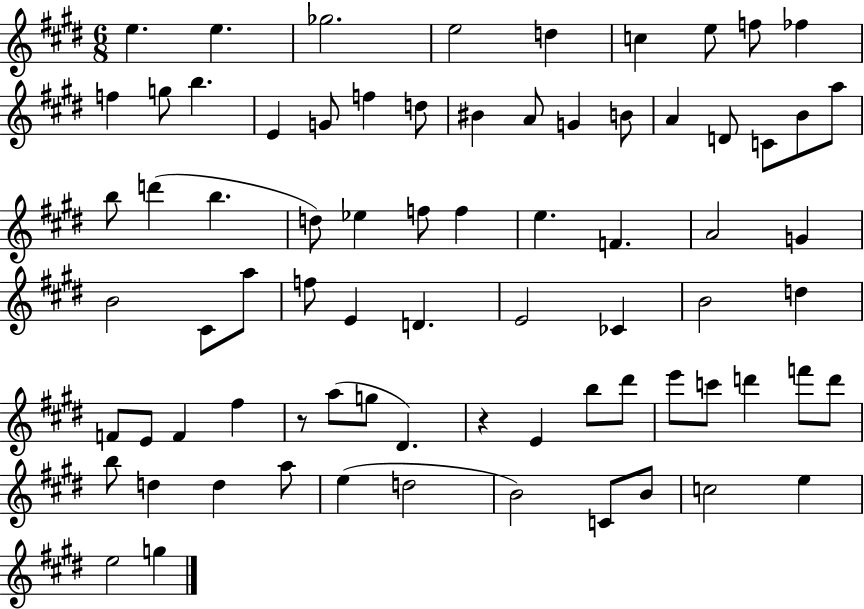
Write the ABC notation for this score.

X:1
T:
M:6/8
L:1/8
K:E
e3 e3 | _g6 | e4 =d2 | =c2 e =f _f2 |
=f2 =g b3 | E2 =G =f2 =d | ^B2 A =G2 =B | A2 =D =C B a |
b (=d'2 b3 | =d) _e2 =f =f2 | e3 =F3 | A4 =G2 |
B4 C a | =f E2 =D3 | E4 _C2 | B4 =d2 |
=F E =F2 ^f2 | z (a =g D3) | z2 E2 b d' | e' =c' =d'2 =f' =d' |
b =d2 =d2 a | (e2 =d4 | B4) =C B | =c4 e2 |
e4 =g2 |]